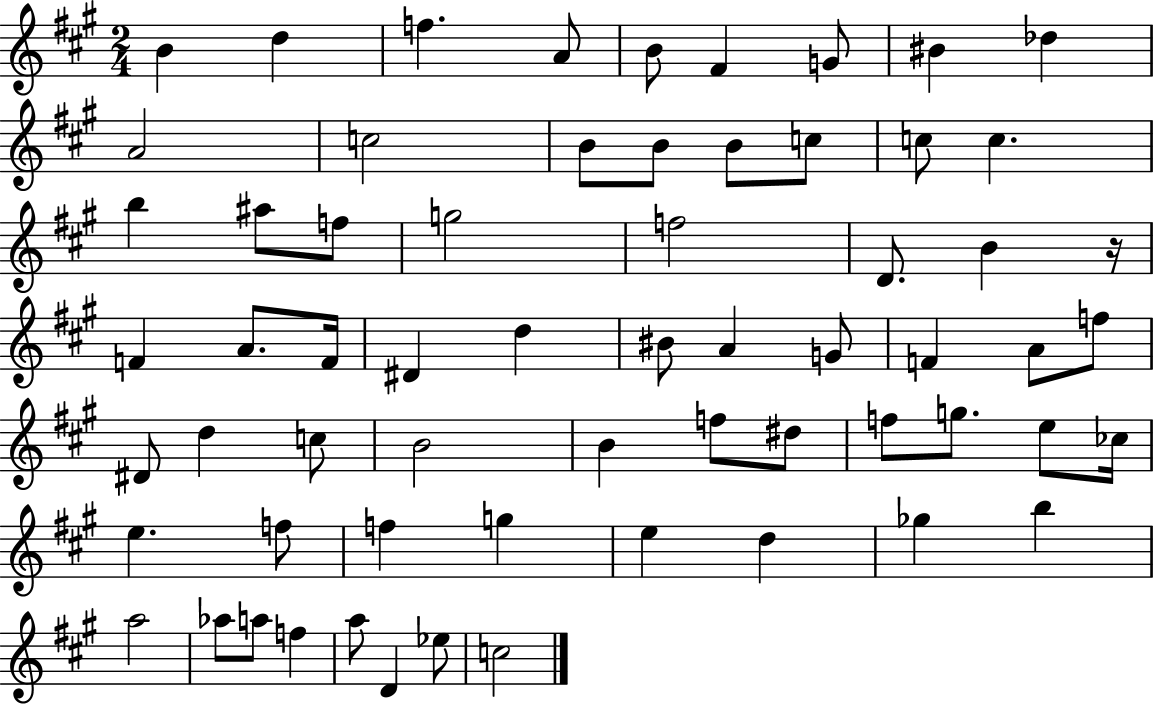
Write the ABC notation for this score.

X:1
T:
M:2/4
L:1/8
K:A
B2 d2 | =f3 A | B F2 =G | ^B2 _d2 |
A4 | =c4 | B B B =c | =c =c3 |
b2 ^a =f | =g4 | =f4 | D3/2 B2 z/2 |
=F2 A3/2 =F/2 | ^D2 =d2 | ^B A2 =G | =F2 A =f |
^D =d2 =c | B4 | B2 =f ^d | =f =g3/2 e _c/2 |
e3 =f | =f2 =g2 | e2 d2 | _g2 b2 |
a4 | _a =a =f2 | a D2 _e | =c4 |]